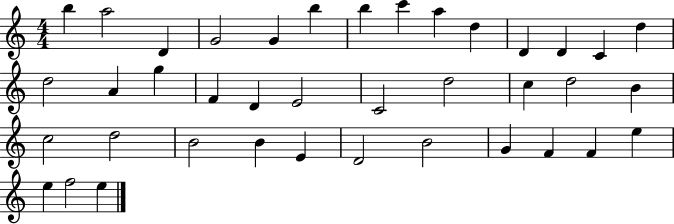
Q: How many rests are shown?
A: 0